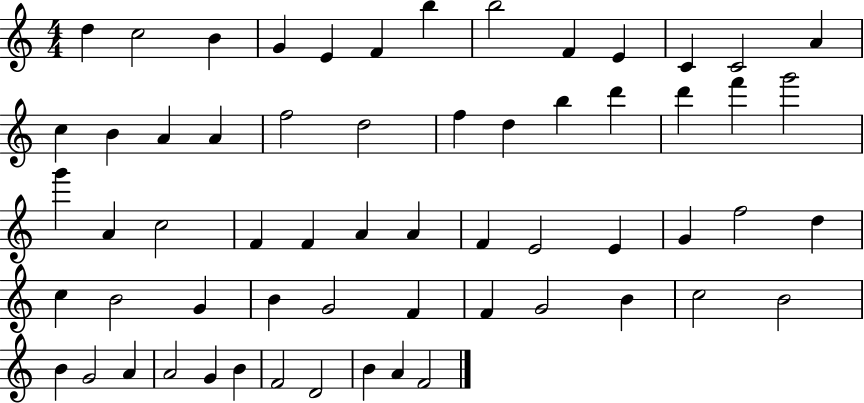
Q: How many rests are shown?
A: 0